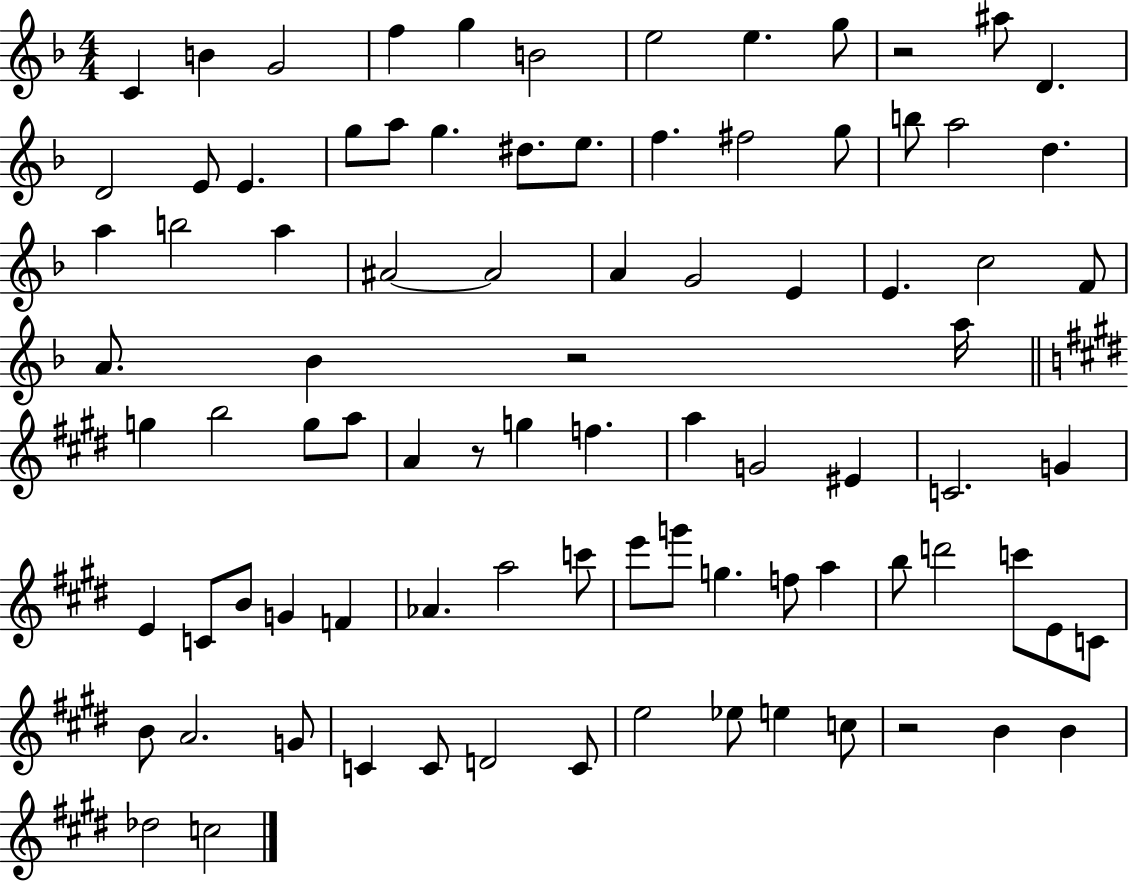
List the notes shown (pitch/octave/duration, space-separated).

C4/q B4/q G4/h F5/q G5/q B4/h E5/h E5/q. G5/e R/h A#5/e D4/q. D4/h E4/e E4/q. G5/e A5/e G5/q. D#5/e. E5/e. F5/q. F#5/h G5/e B5/e A5/h D5/q. A5/q B5/h A5/q A#4/h A#4/h A4/q G4/h E4/q E4/q. C5/h F4/e A4/e. Bb4/q R/h A5/s G5/q B5/h G5/e A5/e A4/q R/e G5/q F5/q. A5/q G4/h E#4/q C4/h. G4/q E4/q C4/e B4/e G4/q F4/q Ab4/q. A5/h C6/e E6/e G6/e G5/q. F5/e A5/q B5/e D6/h C6/e E4/e C4/e B4/e A4/h. G4/e C4/q C4/e D4/h C4/e E5/h Eb5/e E5/q C5/e R/h B4/q B4/q Db5/h C5/h